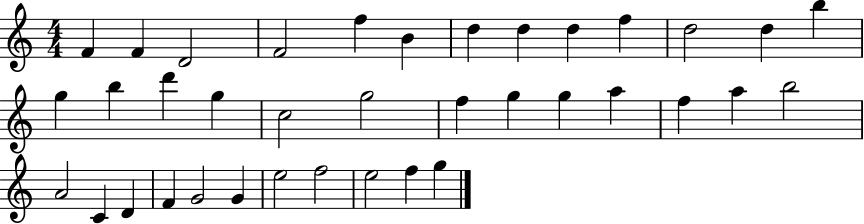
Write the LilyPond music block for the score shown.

{
  \clef treble
  \numericTimeSignature
  \time 4/4
  \key c \major
  f'4 f'4 d'2 | f'2 f''4 b'4 | d''4 d''4 d''4 f''4 | d''2 d''4 b''4 | \break g''4 b''4 d'''4 g''4 | c''2 g''2 | f''4 g''4 g''4 a''4 | f''4 a''4 b''2 | \break a'2 c'4 d'4 | f'4 g'2 g'4 | e''2 f''2 | e''2 f''4 g''4 | \break \bar "|."
}